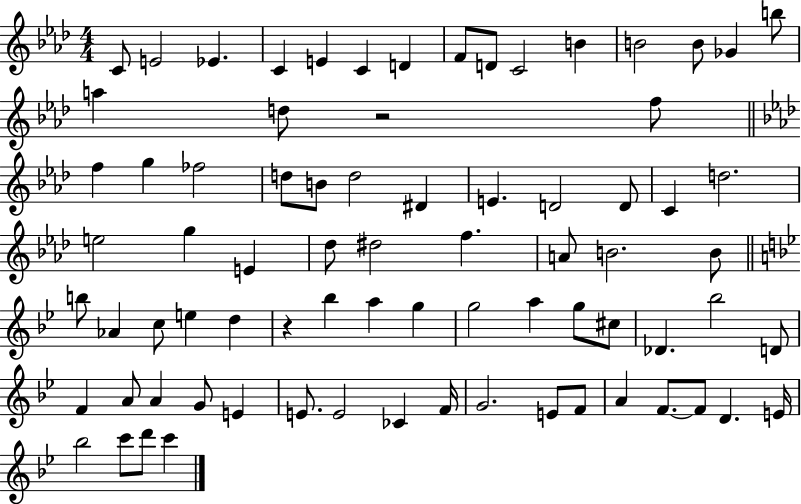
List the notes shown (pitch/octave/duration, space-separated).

C4/e E4/h Eb4/q. C4/q E4/q C4/q D4/q F4/e D4/e C4/h B4/q B4/h B4/e Gb4/q B5/e A5/q D5/e R/h F5/e F5/q G5/q Fb5/h D5/e B4/e D5/h D#4/q E4/q. D4/h D4/e C4/q D5/h. E5/h G5/q E4/q Db5/e D#5/h F5/q. A4/e B4/h. B4/e B5/e Ab4/q C5/e E5/q D5/q R/q Bb5/q A5/q G5/q G5/h A5/q G5/e C#5/e Db4/q. Bb5/h D4/e F4/q A4/e A4/q G4/e E4/q E4/e. E4/h Cb4/q F4/s G4/h. E4/e F4/e A4/q F4/e. F4/e D4/q. E4/s Bb5/h C6/e D6/e C6/q